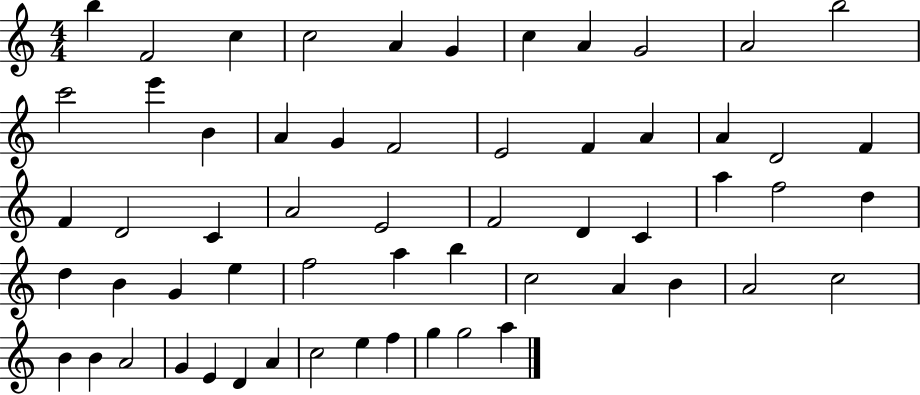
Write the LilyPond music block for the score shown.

{
  \clef treble
  \numericTimeSignature
  \time 4/4
  \key c \major
  b''4 f'2 c''4 | c''2 a'4 g'4 | c''4 a'4 g'2 | a'2 b''2 | \break c'''2 e'''4 b'4 | a'4 g'4 f'2 | e'2 f'4 a'4 | a'4 d'2 f'4 | \break f'4 d'2 c'4 | a'2 e'2 | f'2 d'4 c'4 | a''4 f''2 d''4 | \break d''4 b'4 g'4 e''4 | f''2 a''4 b''4 | c''2 a'4 b'4 | a'2 c''2 | \break b'4 b'4 a'2 | g'4 e'4 d'4 a'4 | c''2 e''4 f''4 | g''4 g''2 a''4 | \break \bar "|."
}